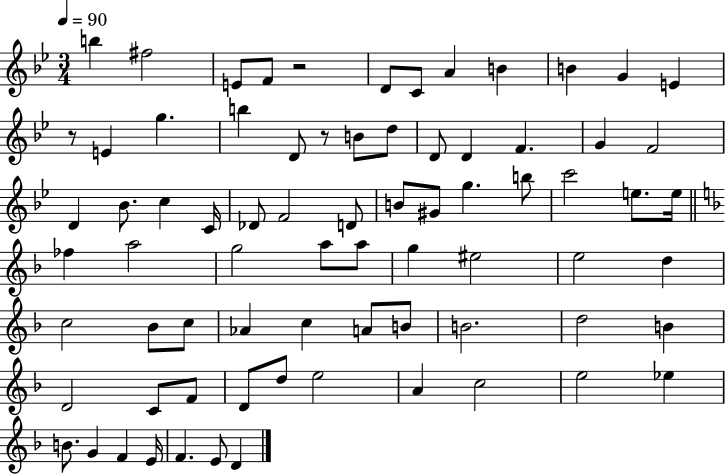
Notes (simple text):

B5/q F#5/h E4/e F4/e R/h D4/e C4/e A4/q B4/q B4/q G4/q E4/q R/e E4/q G5/q. B5/q D4/e R/e B4/e D5/e D4/e D4/q F4/q. G4/q F4/h D4/q Bb4/e. C5/q C4/s Db4/e F4/h D4/e B4/e G#4/e G5/q. B5/e C6/h E5/e. E5/s Fb5/q A5/h G5/h A5/e A5/e G5/q E#5/h E5/h D5/q C5/h Bb4/e C5/e Ab4/q C5/q A4/e B4/e B4/h. D5/h B4/q D4/h C4/e F4/e D4/e D5/e E5/h A4/q C5/h E5/h Eb5/q B4/e. G4/q F4/q E4/s F4/q. E4/e D4/q